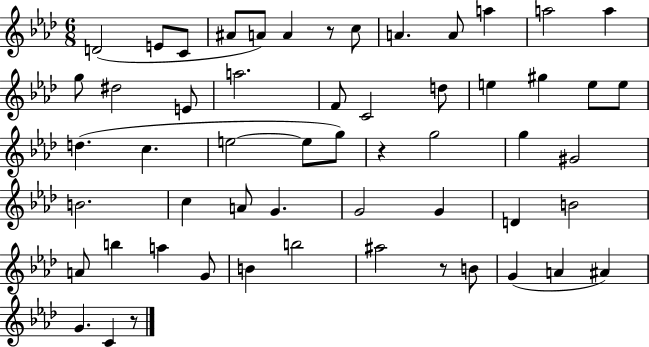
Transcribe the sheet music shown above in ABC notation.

X:1
T:
M:6/8
L:1/8
K:Ab
(=D4 =E C | ^A =A) =A2 z c | =A3 =A =a2 | =a4 =a2 |
g ^d4 =E | =a6 | F C4 =d | =e2 ^g2 =e =e |
(=d3 c3 | =e4- =e g) | z2 g4 | g2 ^G4 |
=B6 | c2 =A G3 | G4 G2 | =D2 =B4 |
=A =b2 =a2 G | =B2 =b4 | ^a4 z =B | (G2 =A2 ^A2) |
G3 C2 z |]